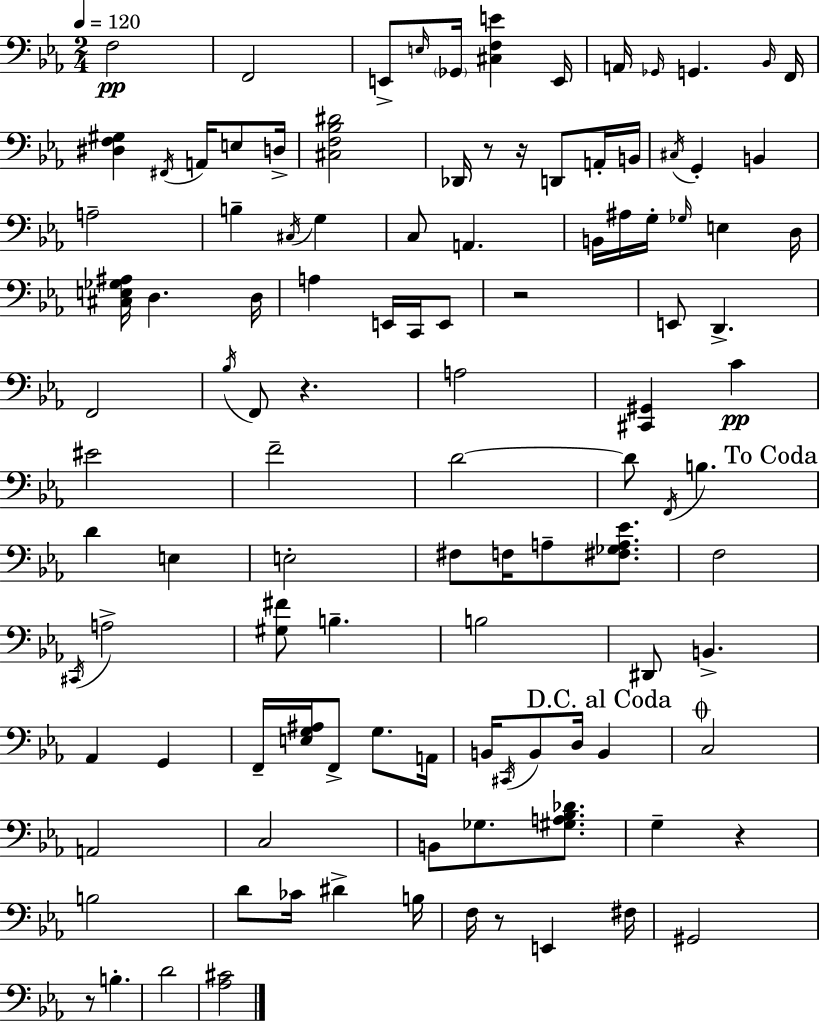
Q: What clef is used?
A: bass